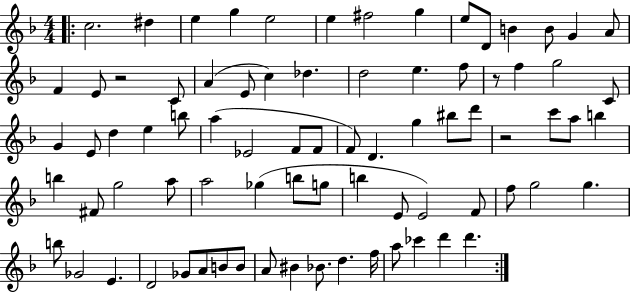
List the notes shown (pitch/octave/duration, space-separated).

C5/h. D#5/q E5/q G5/q E5/h E5/q F#5/h G5/q E5/e D4/e B4/q B4/e G4/q A4/e F4/q E4/e R/h C4/e A4/q E4/e C5/q Db5/q. D5/h E5/q. F5/e R/e F5/q G5/h C4/e G4/q E4/e D5/q E5/q B5/e A5/q Eb4/h F4/e F4/e F4/e D4/q. G5/q B#5/e D6/e R/h C6/e A5/e B5/q B5/q F#4/e G5/h A5/e A5/h Gb5/q B5/e G5/e B5/q E4/e E4/h F4/e F5/e G5/h G5/q. B5/e Gb4/h E4/q. D4/h Gb4/e A4/e B4/e B4/e A4/e B#4/q Bb4/e. D5/q. F5/s A5/e Cb6/q D6/q D6/q.